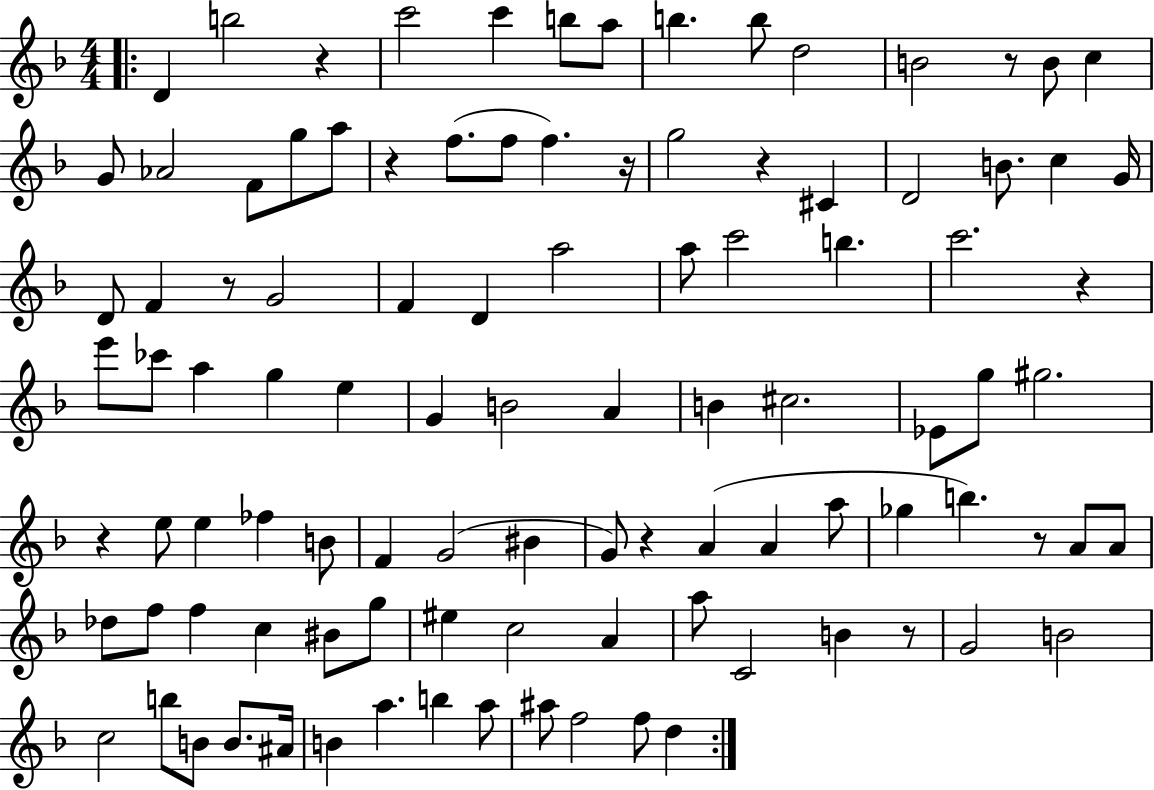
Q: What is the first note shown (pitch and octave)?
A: D4